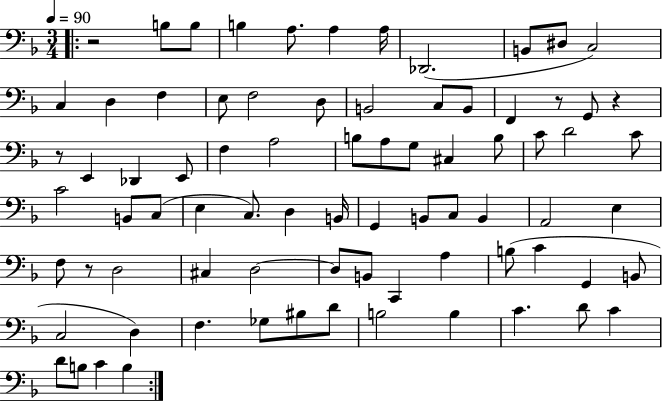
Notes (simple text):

R/h B3/e B3/e B3/q A3/e. A3/q A3/s Db2/h. B2/e D#3/e C3/h C3/q D3/q F3/q E3/e F3/h D3/e B2/h C3/e B2/e F2/q R/e G2/e R/q R/e E2/q Db2/q E2/e F3/q A3/h B3/e A3/e G3/e C#3/q B3/e C4/e D4/h C4/e C4/h B2/e C3/e E3/q C3/e. D3/q B2/s G2/q B2/e C3/e B2/q A2/h E3/q F3/e R/e D3/h C#3/q D3/h D3/e B2/e C2/q A3/q B3/e C4/q G2/q B2/e C3/h D3/q F3/q. Gb3/e B#3/e D4/e B3/h B3/q C4/q. D4/e C4/q D4/e B3/e C4/q B3/q